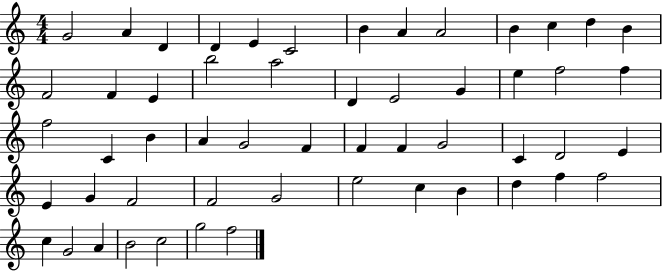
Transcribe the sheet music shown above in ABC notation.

X:1
T:
M:4/4
L:1/8
K:C
G4 A2 D2 | D2 E2 C4 | B2 A2 A4 | B2 c2 d2 B2 |
F4 F2 E2 | b4 a4 | D2 E4 G2 | e2 f4 f2 |
f4 C2 B2 | A2 G4 F2 | F2 F2 G4 | C2 D4 E2 |
E2 G2 F4 | F4 G4 | e4 c2 B2 | d2 f2 f4 |
c2 G4 A2 | B4 c4 | g4 f4 |]